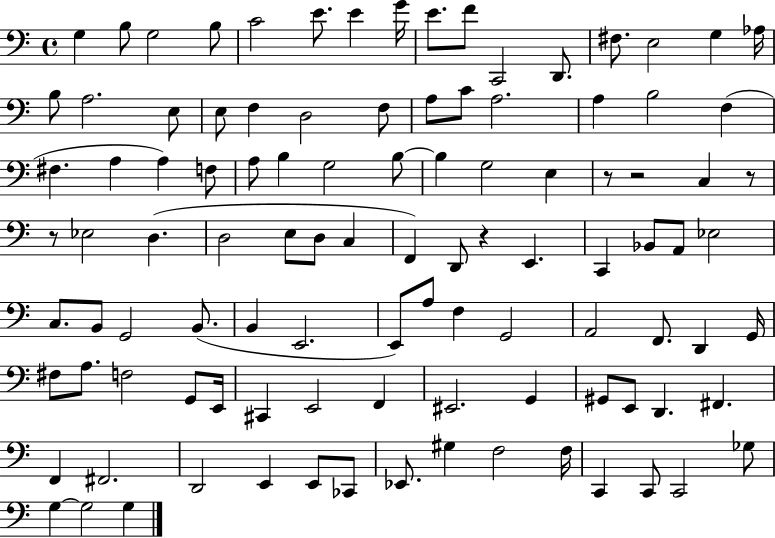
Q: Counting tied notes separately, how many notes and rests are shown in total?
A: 104